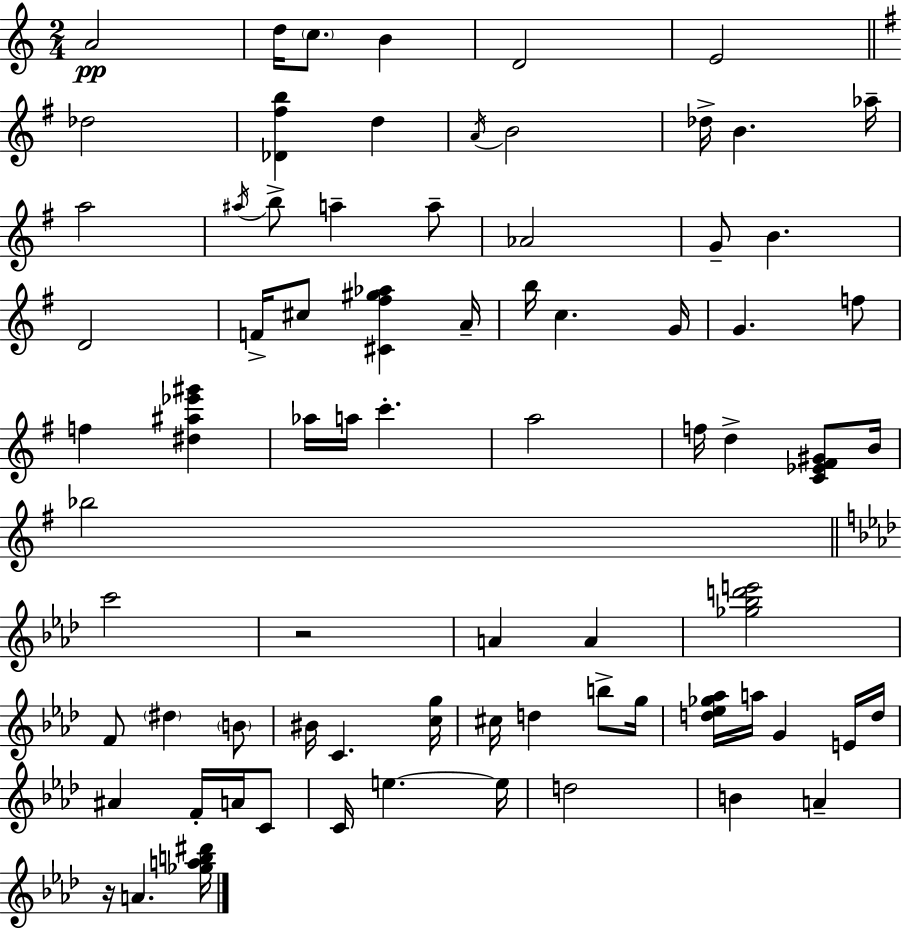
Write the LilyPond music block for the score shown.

{
  \clef treble
  \numericTimeSignature
  \time 2/4
  \key c \major
  a'2\pp | d''16 \parenthesize c''8. b'4 | d'2 | e'2 | \break \bar "||" \break \key g \major des''2 | <des' fis'' b''>4 d''4 | \acciaccatura { a'16 } b'2 | des''16-> b'4. aes''16-- | \break a''2 | \acciaccatura { ais''16 } b''8-> a''4-- a''8-- | aes'2 | g'8-- b'4. | \break d'2 | f'16-> cis''8 <cis' fis'' gis'' aes''>4 a'16-- | b''16 c''4. g'16 | g'4. f''8 | \break f''4 <dis'' ais'' ees''' gis'''>4 | aes''16 a''16 c'''4.-. | a''2 | f''16 d''4-> <c' ees' fis' gis'>8 b'16 | \break bes''2 | \bar "||" \break \key aes \major c'''2 | r2 | a'4 a'4 | <ges'' bes'' d''' e'''>2 | \break f'8 \parenthesize dis''4 \parenthesize b'8 | bis'16 c'4. <c'' g''>16 | cis''16 d''4 b''8-> g''16 | <d'' ees'' ges'' aes''>16 a''16 g'4 e'16 d''16 | \break ais'4 f'16-. a'16 c'8 | c'16 e''4.~ e''16 | d''2 | b'4 a'4-- | \break r16 a'4. <ges'' a'' b'' dis'''>16 | \bar "|."
}